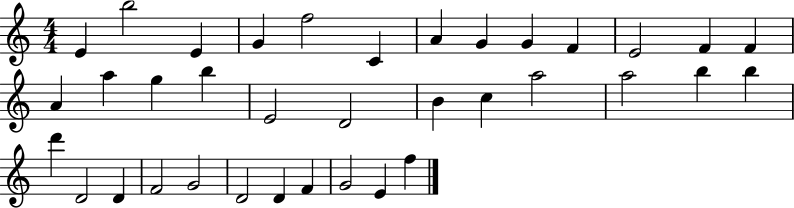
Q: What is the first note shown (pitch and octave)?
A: E4